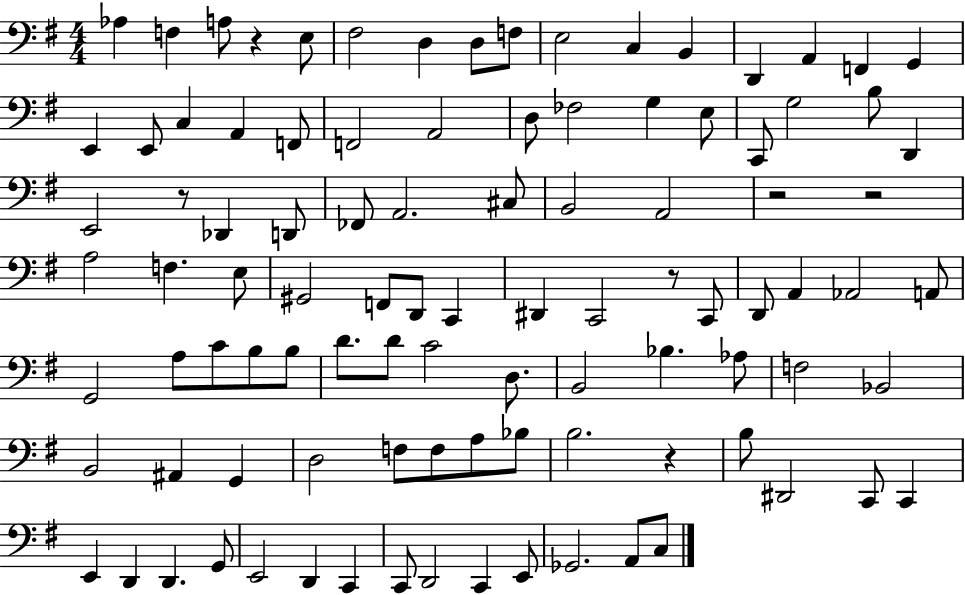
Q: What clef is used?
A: bass